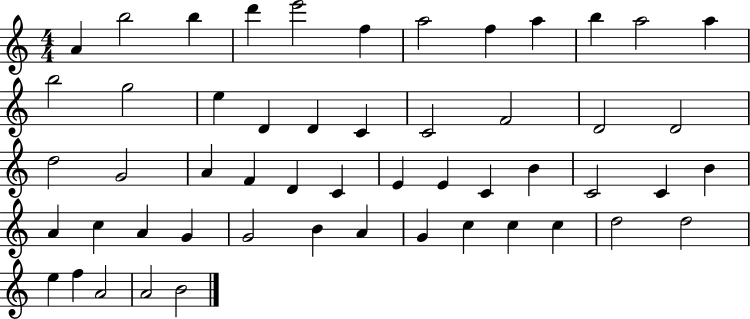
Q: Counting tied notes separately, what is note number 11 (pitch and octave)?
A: A5